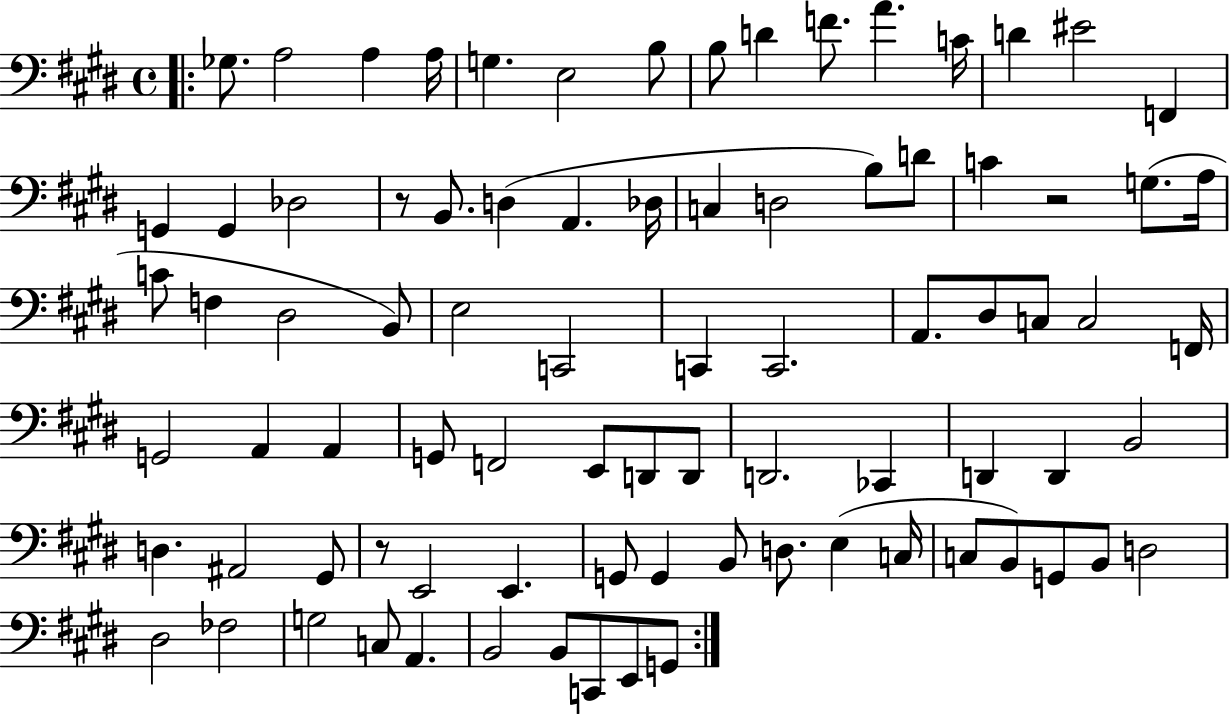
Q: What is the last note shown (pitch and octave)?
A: G2